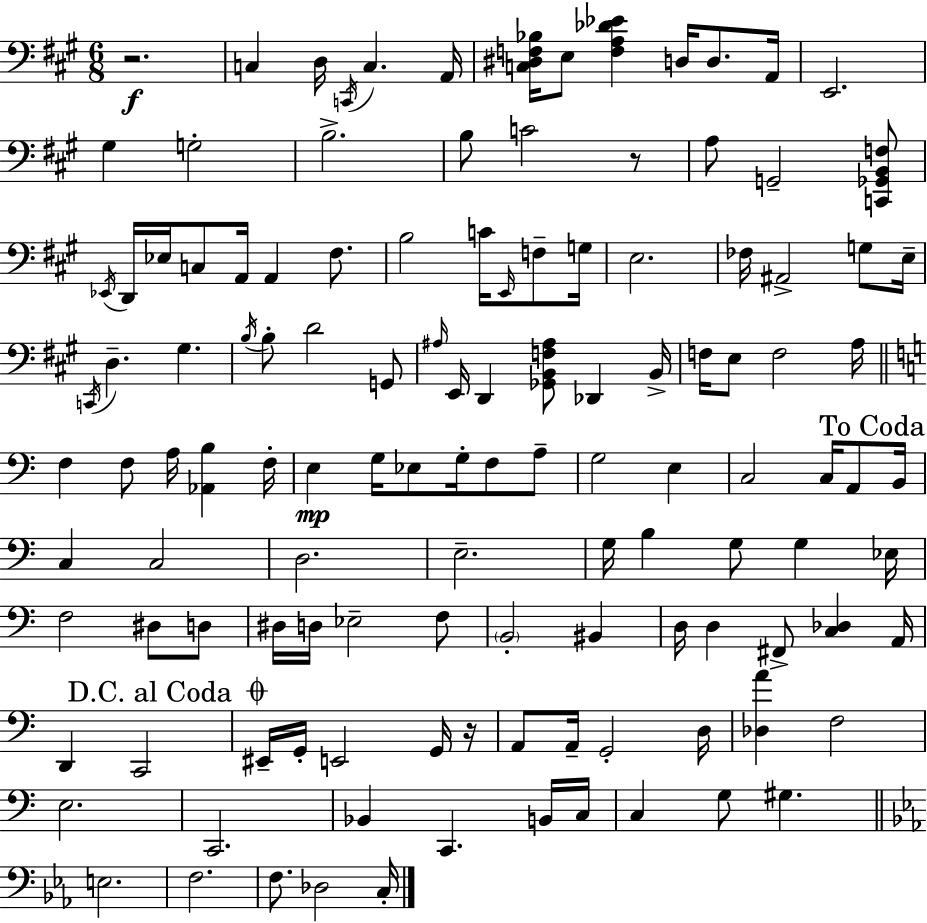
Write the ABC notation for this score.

X:1
T:
M:6/8
L:1/8
K:A clef=bass
!f!z6 | =C,2 D,/2 {/=C,,/2} =C,3 A,,/2 | [=C,^D,=F,_B,]/2 E, [=F,A,_D_E]2 =D,/2 =D,3/2 A,,/2 | E,,6 |
G,2 .=G,4 | !accent!B,6 | B, =C4 z | A, !tenuto!=G,,4 [=C,,_G,,B,,=F,] |
{/_E,,/2} D,,/2 _E,/2 =C, A,,/2 A,,2 F,3/2 | B,4 =C/2 {E,,/2} !tenuto!=F, =G,/2 | E,6 | _F,/2 !accent!^A,,4 =G, !tenuto!E,/2 |
{/=C,,/2} !tenuto!D,3 G,3 | {/B,/2} .B, D4 =G,, | {^A,/2} E,,/2 D,,2 [_G,,B,,=F,^A,] _D,,2 !accent!B,,/2 | =F,/2 E, =F,4 A,/2 ||
K:Am clef=bass
F,2 F, A,/2 [_A,,B,]2 .F,/2 | !mp!E,2 G,/2 _E, .G,/2 F, !tenuto!A, | G,4 E,2 | C,4 C,/2 A,, B,,/2 "^To Coda"|
C,2 C,4 | D,6 | !tenuto!E,6 | G,/2 B,2 G, G,2 _E,/2 |
F,4 ^D, =D, | ^D,/2 =D,/2 !tenuto!_E,4 F, | .B,,4 ^B,,2 | D,/2 D,2 !accent!^F,, [C,_D,]2 A,,/2 |
D,,2 C,,4 "^D.C. al Coda"| !coda!!tenuto!^E,,/2 .G,,/2 =E,,4 G,,/2 z/2 | A,, !tenuto!A,,/2 .G,,4 D,/2 | [_D,A]2 F,4 |
E,6 | C,,6 | _B,,2 C,,3 =B,,/2 C,/2 | C,2 G, ^G,3 ||
K:Eb clef=bass
=E,6 | F,6 | F,3/2 _D,4 .C,/2 |]